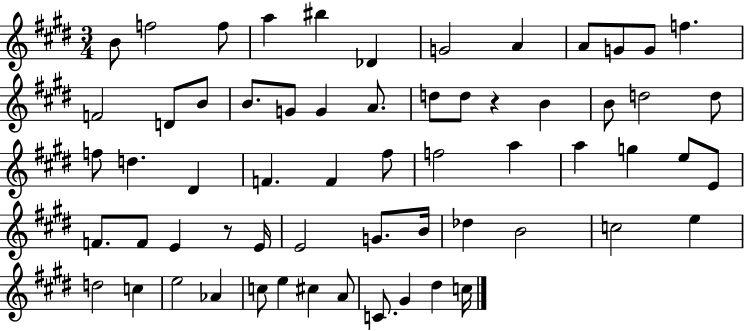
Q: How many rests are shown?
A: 2